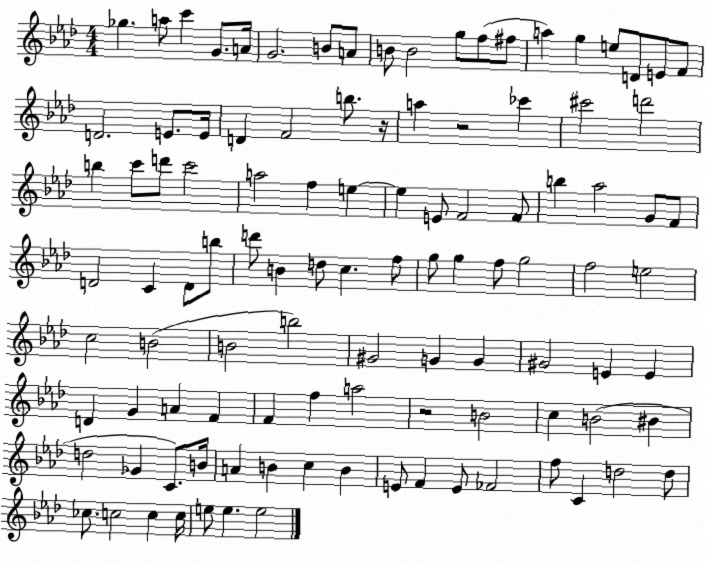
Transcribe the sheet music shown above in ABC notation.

X:1
T:
M:4/4
L:1/8
K:Ab
_g3 =a c'2 =G3/2 =A/2 | G6 =B =A | =B =B4 g (f ^f | =a2) g2 =e =D =E F |
=D6 =E3/2 =E/2 | =D2 F4 =b3/2 z/2 | =a2 z4 _c'2 | ^c'4 =d'4 |
=b2 c' =d' c'4 | =a4 f2 =e2- | =e2 =E F4 F | =b2 a4 G F |
=D4 C2 =D =b | =d' =B2 =d c3 f | g g2 f g4 | f4 =e4 |
c4 (=B4 | =B4 =b4) | ^G4 =G2 =G2 | ^G4 =E2 =E2 |
=D2 G2 =A2 F2 | F2 f2 =a4 | z4 =B4 | c2 (=B4 ^B2 |
=d4 _G2 C3/2) =B/2 | =A2 =B2 c2 =B2 | =E F2 =E _F4 | f C2 =d4 =d |
_c3/2 =c4 =c2 =c/2 | =e =e3 =e4 |]